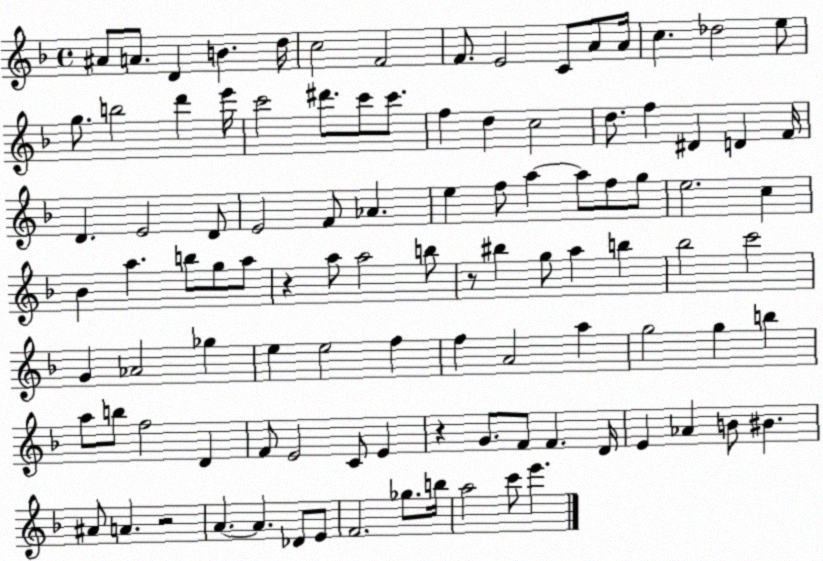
X:1
T:
M:C
L:1/8
K:F
^A =A3/2 D2 =B3 d/2 | c4 F4 | F3/2 E4 C A A/2 | c3 _d4 e |
g3/2 =b4 d'2 e'/2 | c'4 ^d'3/2 c' c'3/2 | f2 d2 c4 | d3/2 f2 ^D2 =D2 F/2 |
D3 E4 D | E4 F _A3 | e2 f a2- a f g | e6 c2 |
B2 a3 =b g a | z2 a a4 =b | z ^b2 g a2 =b2 | b4 c'4 |
G2 _A4 _g2 | e2 e4 f2 | f2 A4 a2 | g4 g2 =b2 |
a =b f4 D2 | F E4 C E2 | z2 G3/2 F F3 D/2 | E2 _A2 =B ^B3 |
^A =A3 z4 | A3- A3 _D E | F6 _g3/2 =b/2 | a4 c' e'3 |]